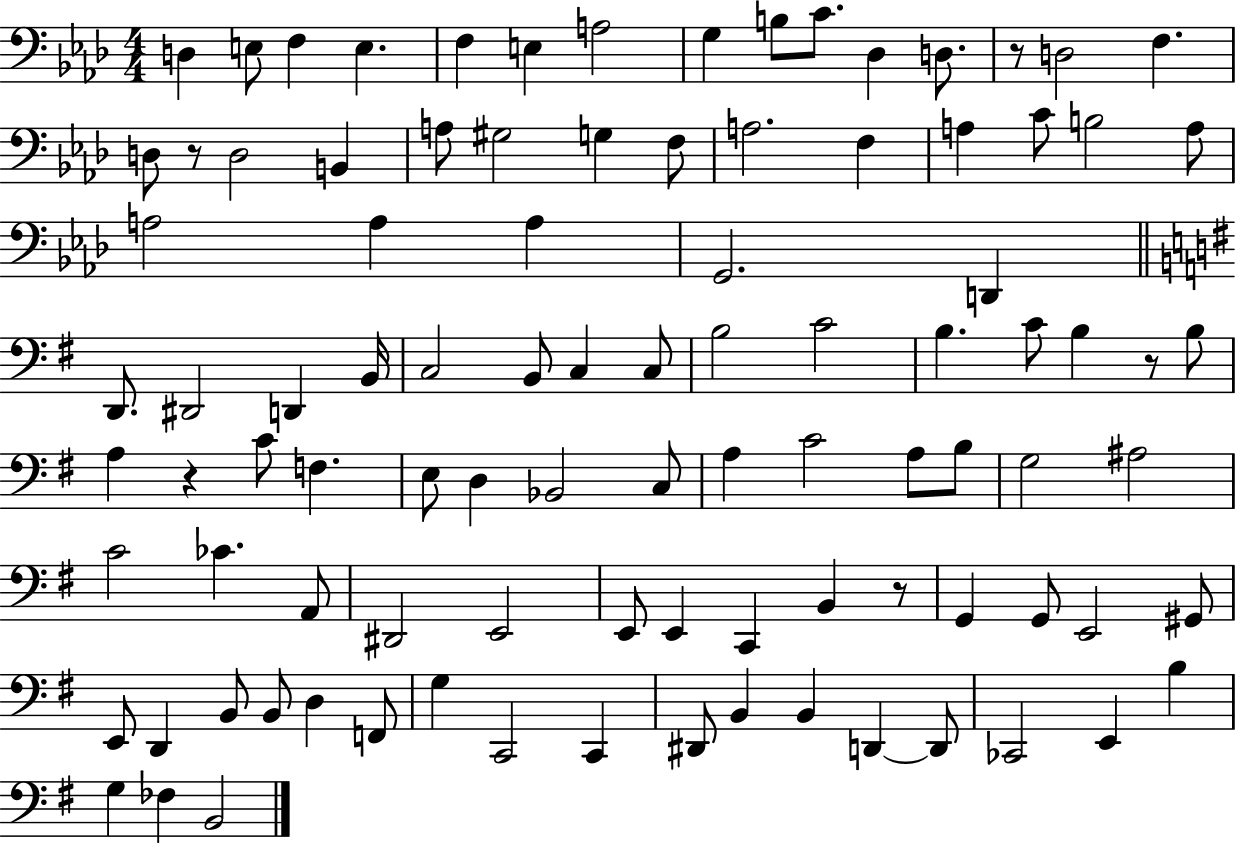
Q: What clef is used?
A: bass